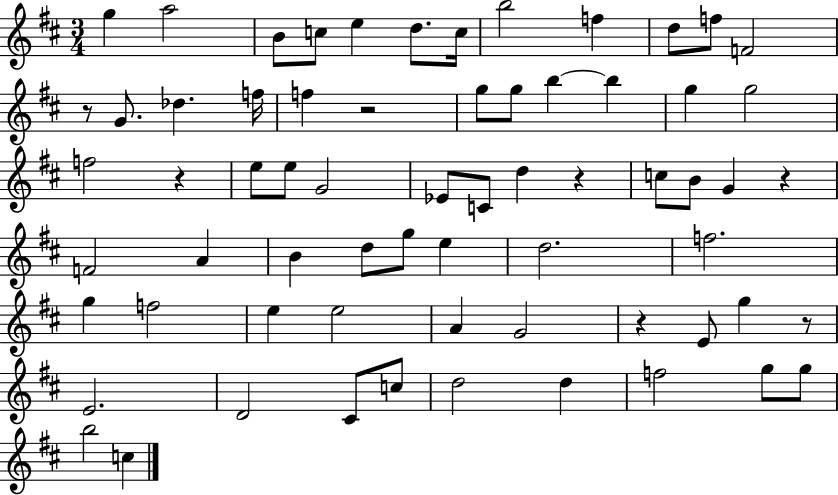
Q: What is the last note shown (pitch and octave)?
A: C5